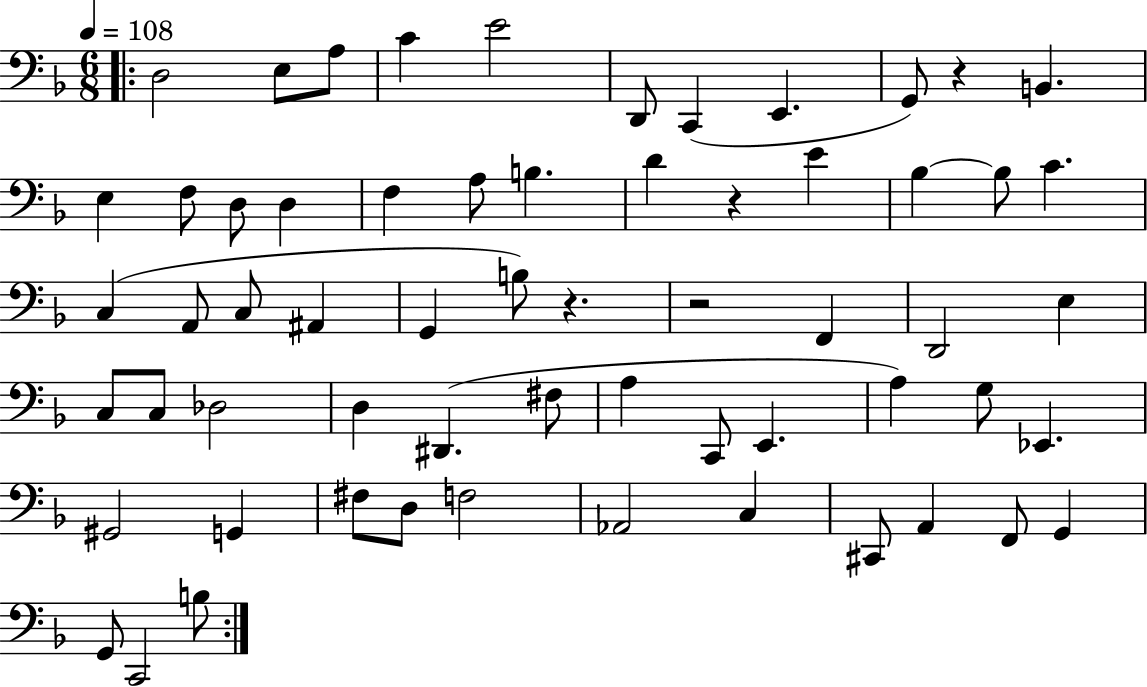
X:1
T:
M:6/8
L:1/8
Q:1/4=108
K:F clef=bass
|: D,4 E, A, | C2 E4 | D,, (C,,2 E,,3 | G,,) z2 =B,,3 |
E,2 F, D, D,2 | F,2 A, =B,3 | D2 z2 E2 | B,2- B, C3 |
(C,2 A,, C, ^A,,2 | G,,2 =B,) z3 | z4 F,,2 | D,,4 E,2 |
C, C, _D,4 | D,2 (^D,,3 ^F, | A,2 C,, E,,3 | A,2) G, _E,,3 |
^G,,4 =G,,2 | ^F, D, =F,4 | _A,,4 C,2 | ^C,, A,,2 F,, G,,2 |
G,, C,,4 =B, :|